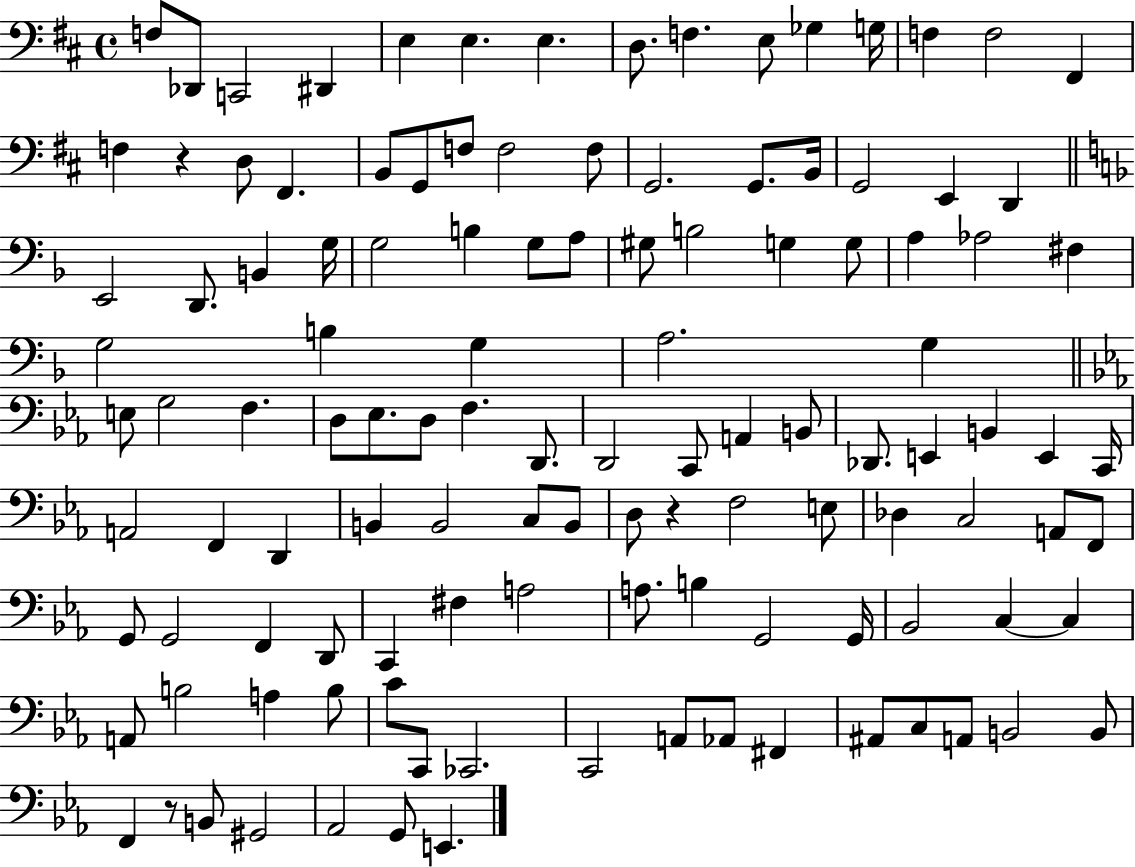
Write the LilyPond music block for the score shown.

{
  \clef bass
  \time 4/4
  \defaultTimeSignature
  \key d \major
  f8 des,8 c,2 dis,4 | e4 e4. e4. | d8. f4. e8 ges4 g16 | f4 f2 fis,4 | \break f4 r4 d8 fis,4. | b,8 g,8 f8 f2 f8 | g,2. g,8. b,16 | g,2 e,4 d,4 | \break \bar "||" \break \key f \major e,2 d,8. b,4 g16 | g2 b4 g8 a8 | gis8 b2 g4 g8 | a4 aes2 fis4 | \break g2 b4 g4 | a2. g4 | \bar "||" \break \key c \minor e8 g2 f4. | d8 ees8. d8 f4. d,8. | d,2 c,8 a,4 b,8 | des,8. e,4 b,4 e,4 c,16 | \break a,2 f,4 d,4 | b,4 b,2 c8 b,8 | d8 r4 f2 e8 | des4 c2 a,8 f,8 | \break g,8 g,2 f,4 d,8 | c,4 fis4 a2 | a8. b4 g,2 g,16 | bes,2 c4~ c4 | \break a,8 b2 a4 b8 | c'8 c,8 ces,2. | c,2 a,8 aes,8 fis,4 | ais,8 c8 a,8 b,2 b,8 | \break f,4 r8 b,8 gis,2 | aes,2 g,8 e,4. | \bar "|."
}